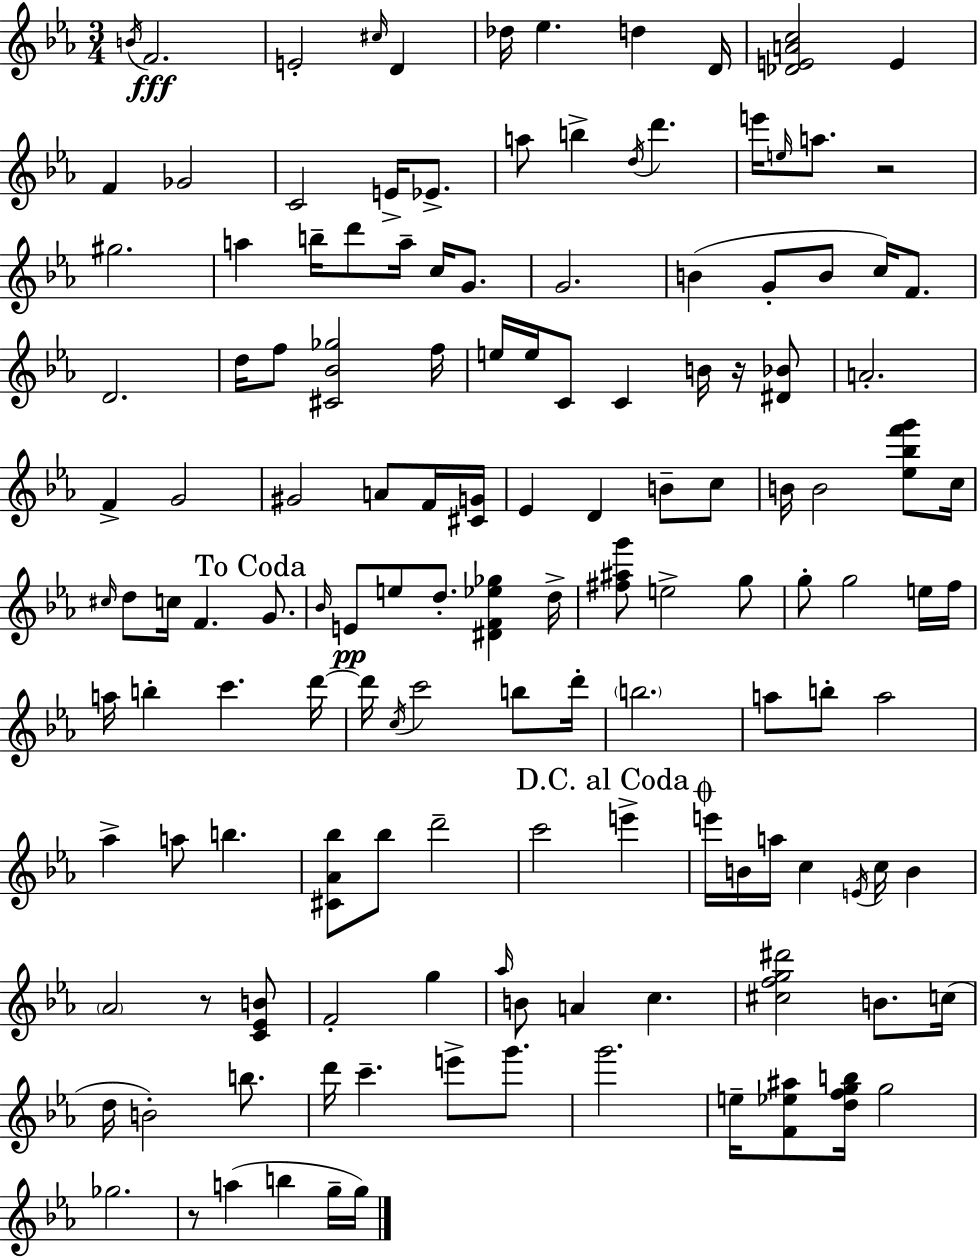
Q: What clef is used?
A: treble